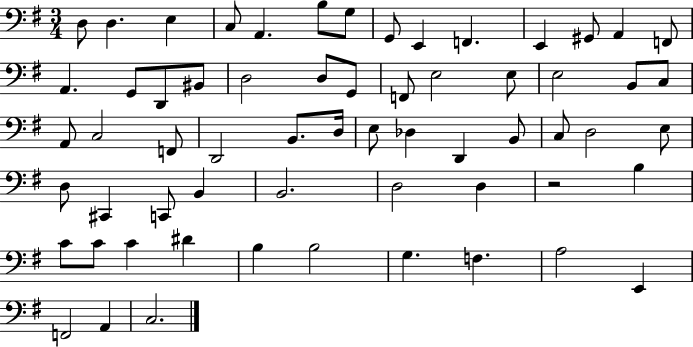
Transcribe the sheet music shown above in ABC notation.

X:1
T:
M:3/4
L:1/8
K:G clef=bass
D, D,3 E,2 | C, A,,3 B, G, | G,, E,,2 =F,,3 | E,,2 ^G,, A,,2 =F,, |
A,,3 G,, D,, ^B,, | D,4 D, G,, | =F,, E,4 E, | E,4 B,, C, |
A,, C,4 =F,, | D,,4 B,,3/2 D,/2 | E, _D,2 =D,,2 B,, | C, D,4 E, |
D, ^C,,2 =C,, B,,2 | B,,6 | D,4 D,2 | z4 B,2 |
C C C2 ^D2 | B,2 B,4 | G,3 =F,3 | A,4 E,,2 |
=F,,4 A,,2 | C,6 |]